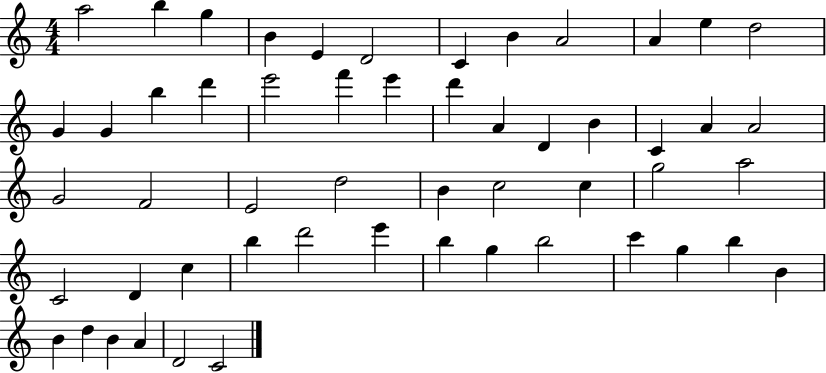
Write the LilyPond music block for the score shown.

{
  \clef treble
  \numericTimeSignature
  \time 4/4
  \key c \major
  a''2 b''4 g''4 | b'4 e'4 d'2 | c'4 b'4 a'2 | a'4 e''4 d''2 | \break g'4 g'4 b''4 d'''4 | e'''2 f'''4 e'''4 | d'''4 a'4 d'4 b'4 | c'4 a'4 a'2 | \break g'2 f'2 | e'2 d''2 | b'4 c''2 c''4 | g''2 a''2 | \break c'2 d'4 c''4 | b''4 d'''2 e'''4 | b''4 g''4 b''2 | c'''4 g''4 b''4 b'4 | \break b'4 d''4 b'4 a'4 | d'2 c'2 | \bar "|."
}